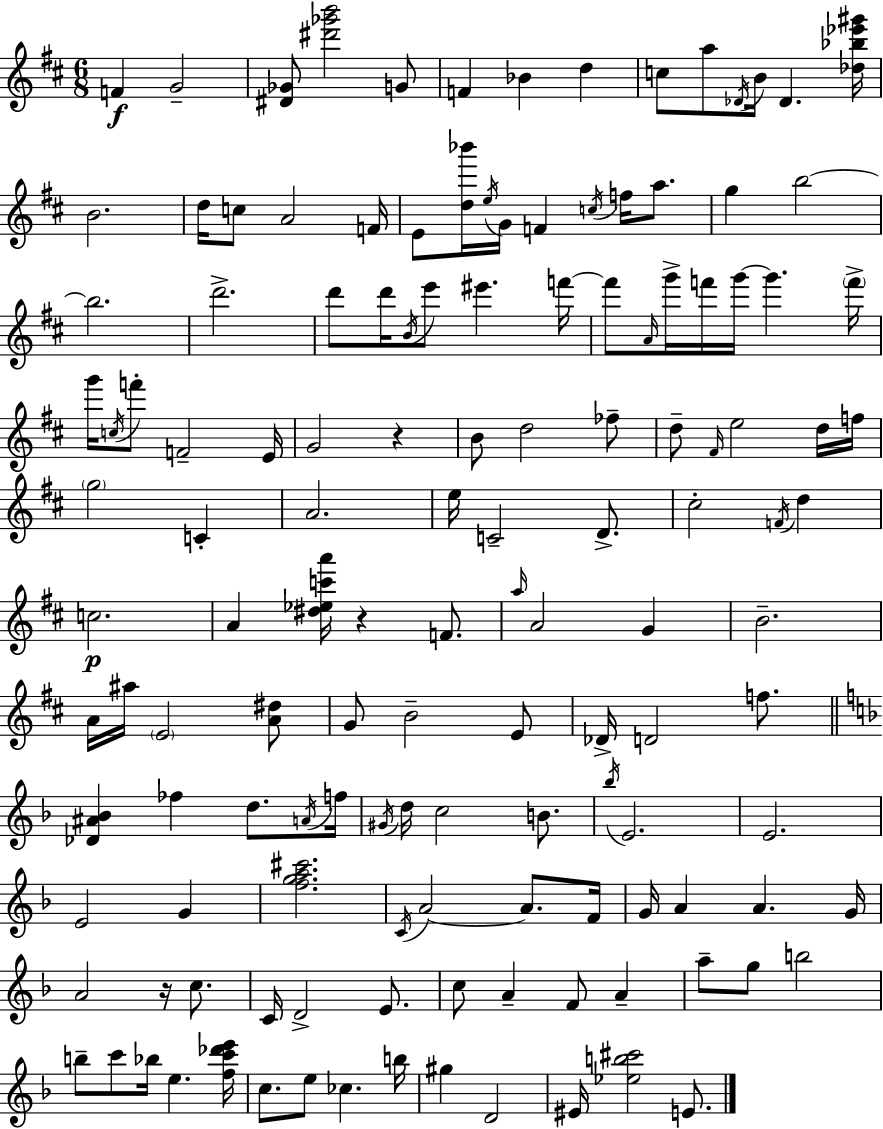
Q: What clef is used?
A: treble